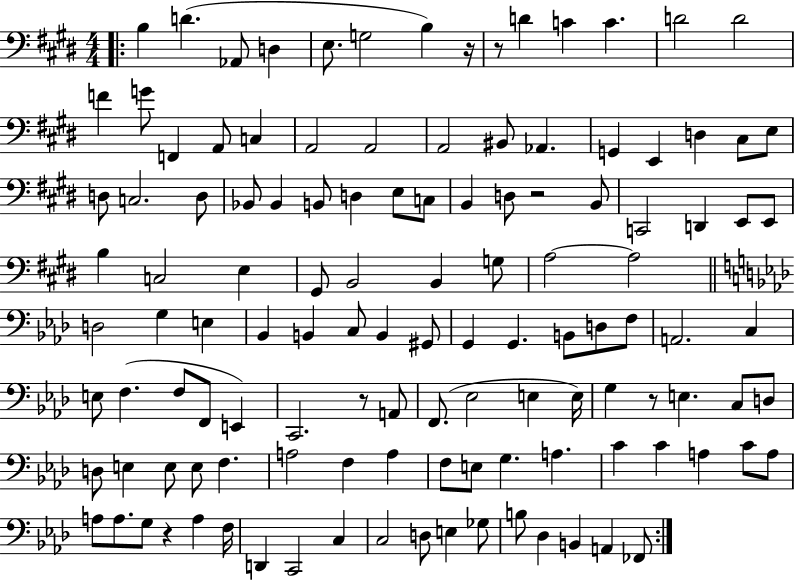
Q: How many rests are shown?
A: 6